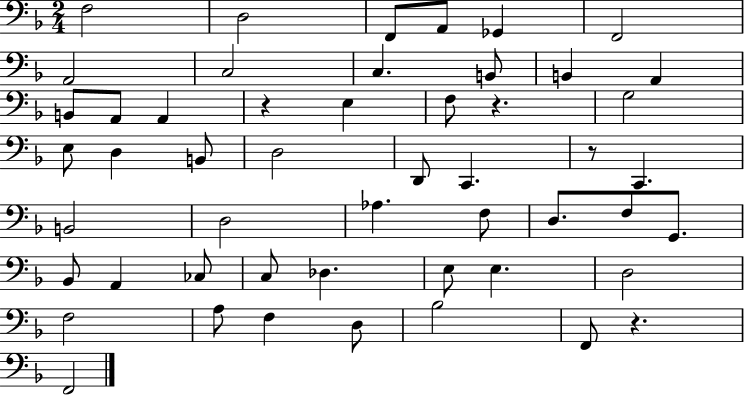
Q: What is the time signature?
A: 2/4